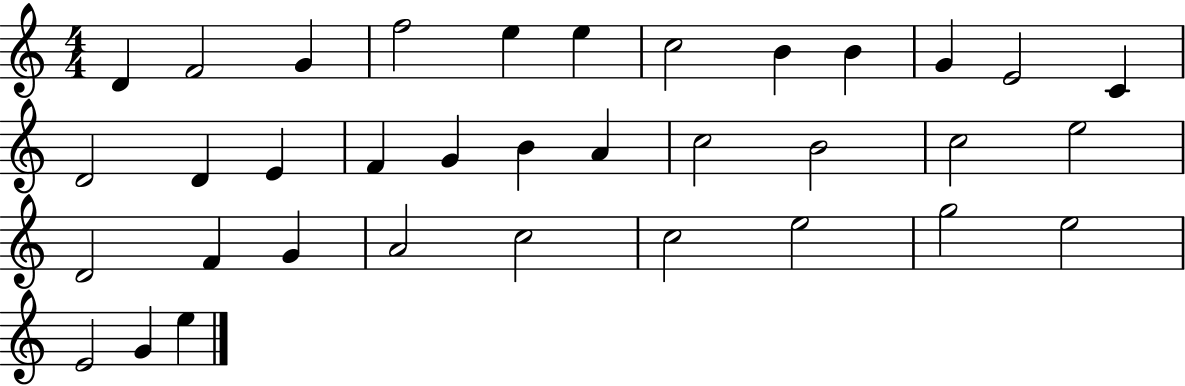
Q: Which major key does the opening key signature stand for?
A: C major